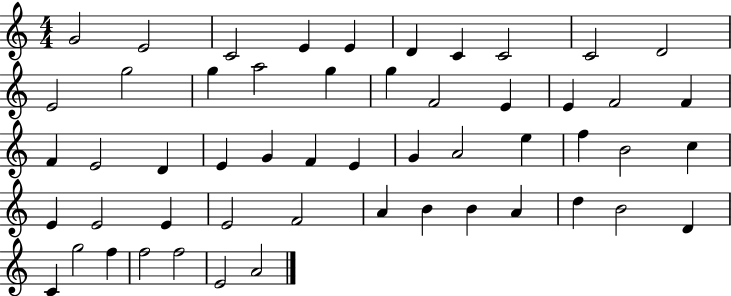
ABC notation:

X:1
T:
M:4/4
L:1/8
K:C
G4 E4 | C4 E2 E2 | D2 C2 C4 | C4 D4 |
E4 g4 | g2 a4 g2 | g2 F4 E2 | E2 F4 F2 |
F2 E4 D2 | E2 G2 F2 E2 | G2 A4 e2 | f2 B4 c2 |
E2 E4 E2 | E4 F4 | A2 B2 B2 A2 | d2 B4 D2 |
C2 g4 f2 | f4 f4 | E4 A4 |]